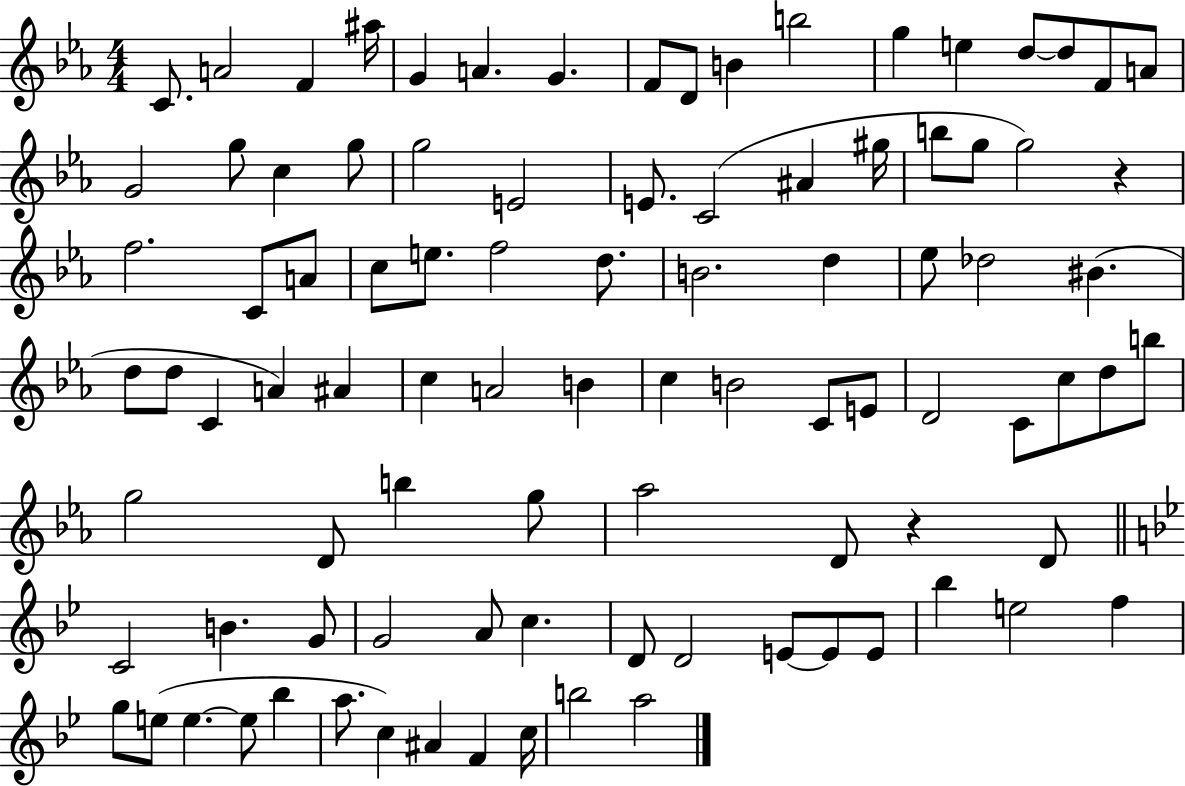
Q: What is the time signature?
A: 4/4